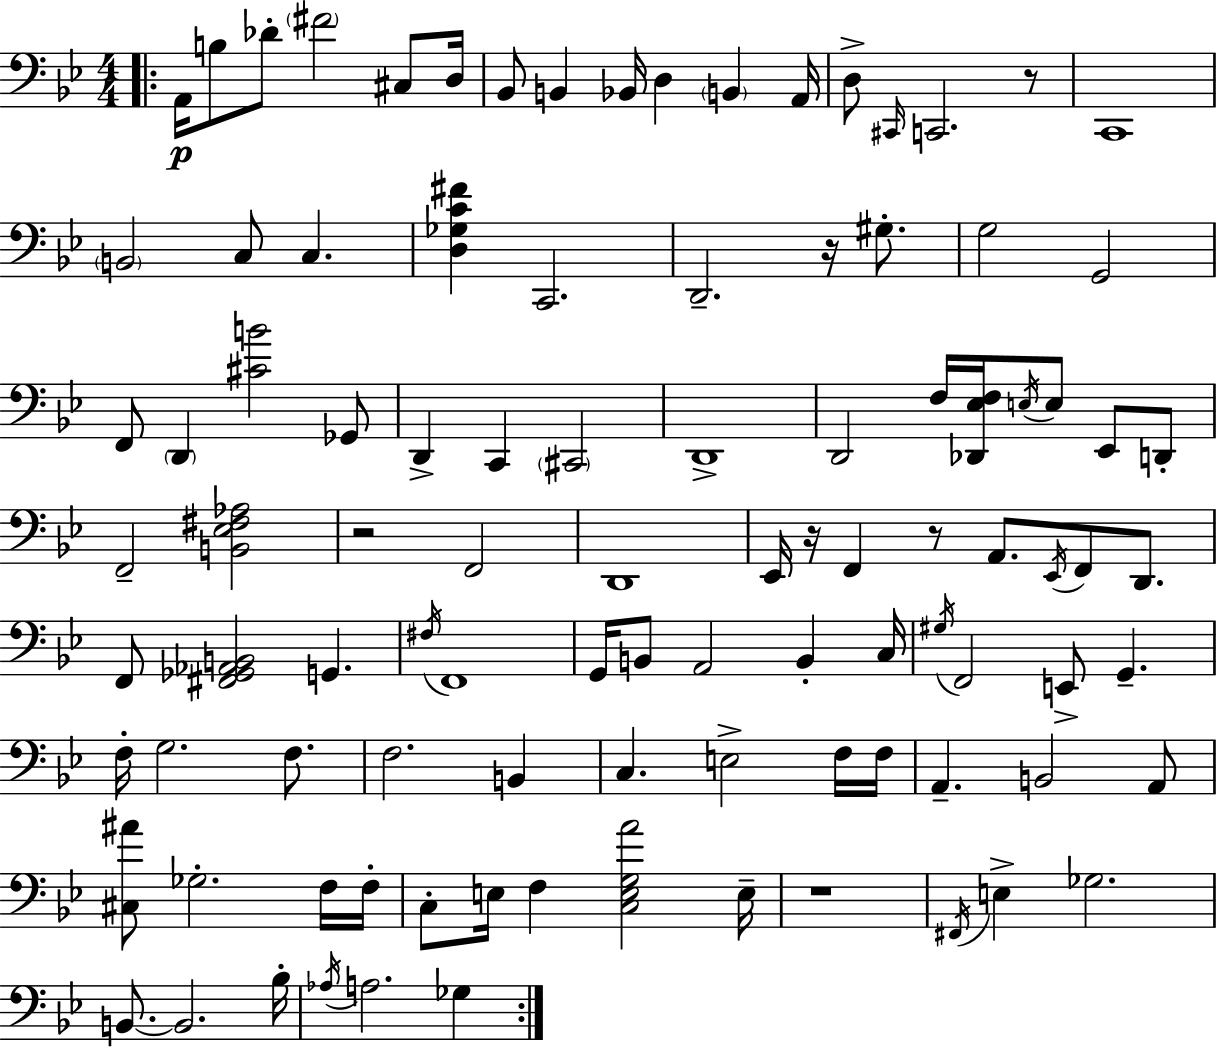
A2/s B3/e Db4/e F#4/h C#3/e D3/s Bb2/e B2/q Bb2/s D3/q B2/q A2/s D3/e {C#2/s} C2/h. R/e C2/w B2/h C3/e C3/q. [D3,Gb3,C4,F#4]/q C2/h. D2/h. R/s G#3/e. G3/h G2/h F2/e D2/q [C#4,B4]/h Gb2/e D2/q C2/q C#2/h D2/w D2/h F3/s [Db2,Eb3,F3]/s {E3/s} E3/e Eb2/e D2/e F2/h [B2,Eb3,F#3,Ab3]/h R/h F2/h D2/w Eb2/s R/s F2/q R/e A2/e. {Eb2/s} F2/e D2/e. F2/e [F#2,Gb2,Ab2,B2]/h G2/q. {F#3/s} F2/w G2/s B2/e A2/h B2/q C3/s {G#3/s} F2/h E2/e G2/q. F3/s G3/h. F3/e. F3/h. B2/q C3/q. E3/h F3/s F3/s A2/q. B2/h A2/e [C#3,A#4]/e Gb3/h. F3/s F3/s C3/e E3/s F3/q [C3,E3,G3,A4]/h E3/s R/w {F#2/s} E3/q Gb3/h. B2/e. B2/h. Bb3/s {Ab3/s} A3/h. Gb3/q